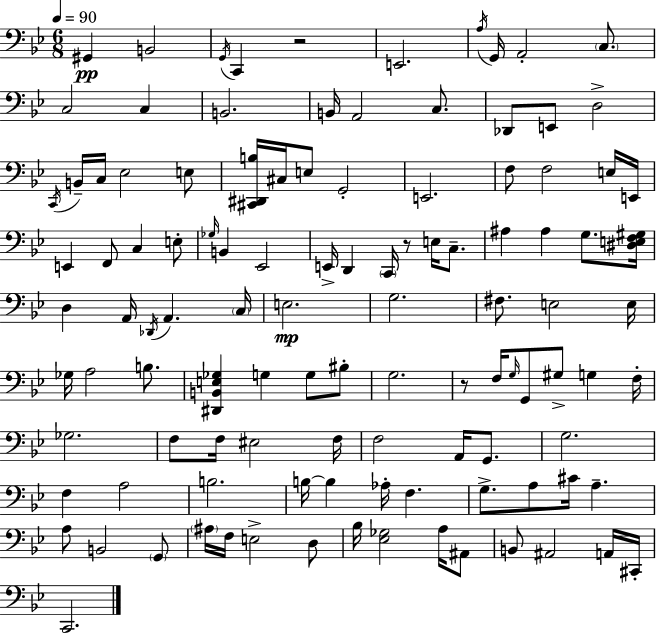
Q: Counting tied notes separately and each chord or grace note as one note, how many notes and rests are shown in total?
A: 111